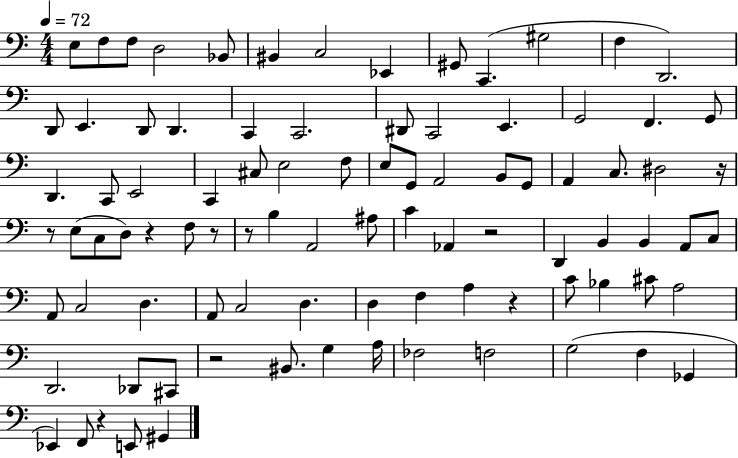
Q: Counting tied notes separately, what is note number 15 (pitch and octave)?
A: E2